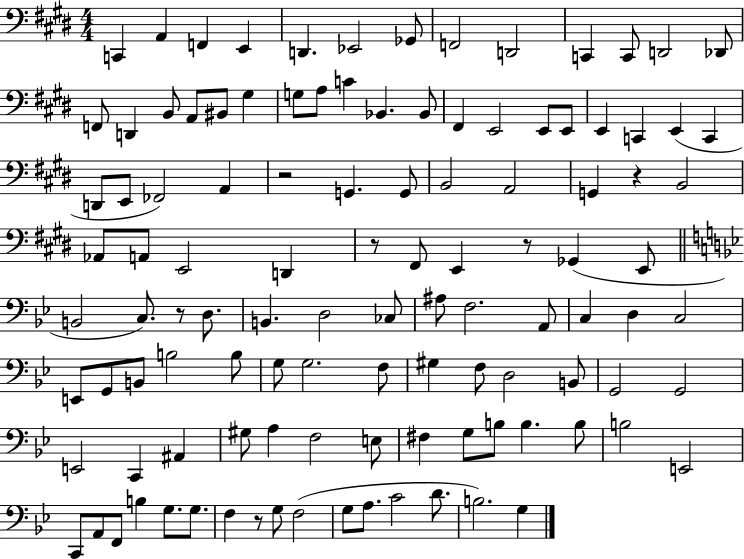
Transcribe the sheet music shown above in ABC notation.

X:1
T:
M:4/4
L:1/8
K:E clef=bass
=C,,2 A,,2 =F,,2 E,,2 | =D,,3 _E,,4 _G,, | =F,,4 =D,,4 | =C,,2 =C,, =D,,4 _D,, |
=F,, =D,,2 B,, A,, ^B,, G,2 | =G, A, =C2 _B,,3 _B,, | F,,2 E,,4 E,, E,, | E,,2 =C,,2 (E,,2 =C,,2 |
=D,, E,, _F,,4) A,,2 | z4 =G,,3 =G,, | B,,4 A,,4 | =G,,2 z2 B,,4 |
_A,, =A,, E,,4 =D,,2 | z F,, E,,2 z (_G,,2 E,, ||
K:Bb clef=bass
=B,,4 C,3/2) z D,3/2 | =B,,3 D,4 _C, | ^A, F,6 =A,, | C,2 D,2 C,4 |
=E,, G,, =B,, =B,4 =B, | G, G,6 F, | ^G,2 F, D,4 =B,, | G,,4 G,,4 |
=E,,4 C,,2 ^A,,2 | ^G, A,2 F,4 =E, | ^F,2 G, =B, =B,3 =B, | =B,4 =E,,4 |
C,, A,, F,, =B,2 G,3/2 G,3/2 | F,2 z G, (F,4 | G, A,3/2 C4 D3/2 | =B,6) G,2 |]